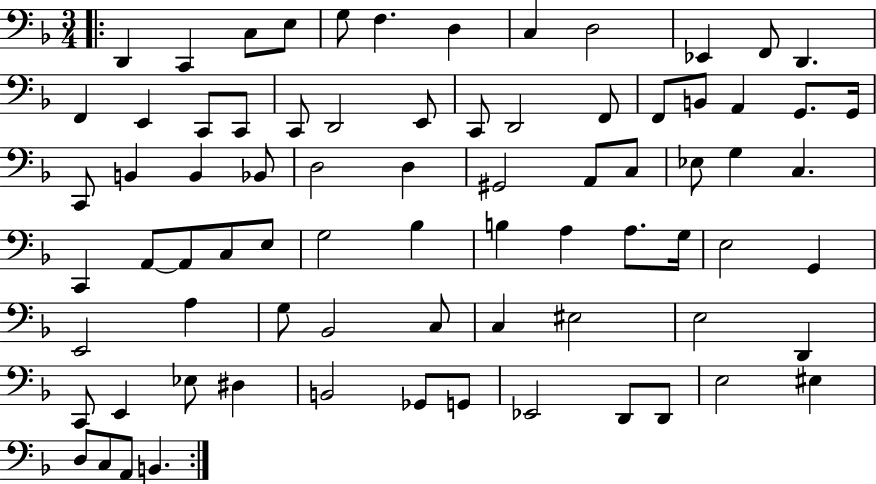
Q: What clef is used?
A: bass